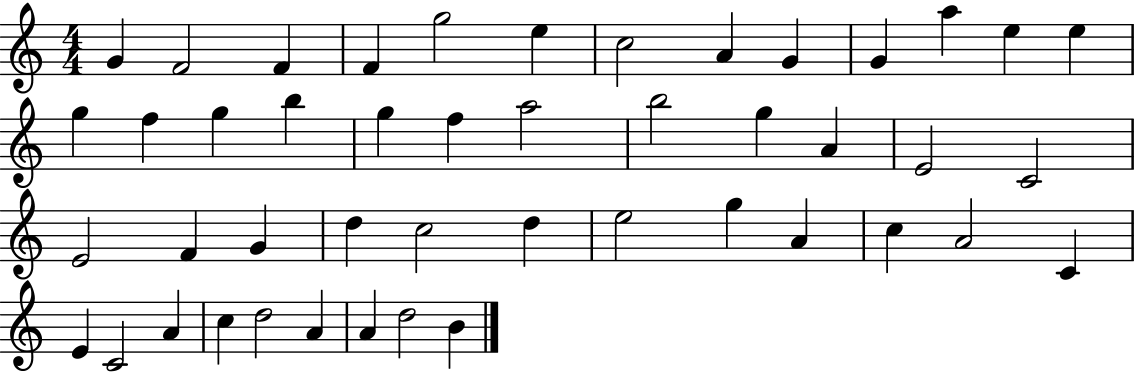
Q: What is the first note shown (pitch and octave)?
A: G4